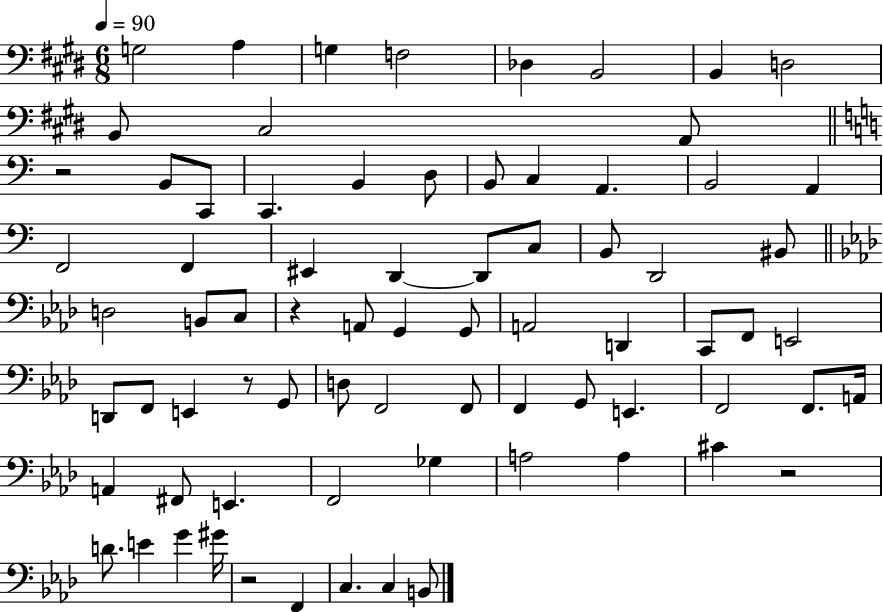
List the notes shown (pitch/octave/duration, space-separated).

G3/h A3/q G3/q F3/h Db3/q B2/h B2/q D3/h B2/e C#3/h A2/e R/h B2/e C2/e C2/q. B2/q D3/e B2/e C3/q A2/q. B2/h A2/q F2/h F2/q E#2/q D2/q D2/e C3/e B2/e D2/h B#2/e D3/h B2/e C3/e R/q A2/e G2/q G2/e A2/h D2/q C2/e F2/e E2/h D2/e F2/e E2/q R/e G2/e D3/e F2/h F2/e F2/q G2/e E2/q. F2/h F2/e. A2/s A2/q F#2/e E2/q. F2/h Gb3/q A3/h A3/q C#4/q R/h D4/e. E4/q G4/q G#4/s R/h F2/q C3/q. C3/q B2/e